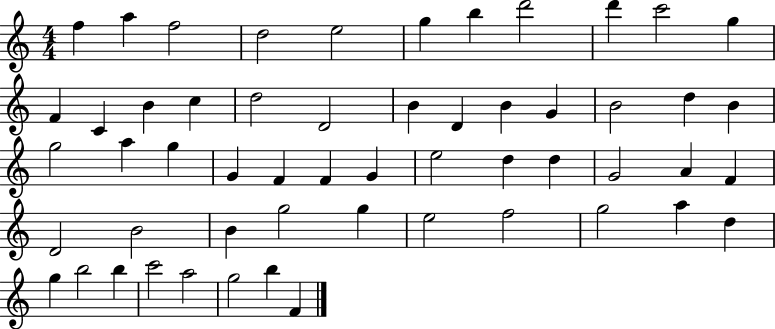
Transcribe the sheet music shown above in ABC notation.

X:1
T:
M:4/4
L:1/8
K:C
f2 a2 f4 | d4 e4 | g2 b2 d'4 | d'2 c'4 g2 |
F2 C2 B2 c2 | d4 D4 | B2 D2 B2 G2 | B4 d2 B2 |
g4 a2 g2 | G2 F2 F2 G2 | e4 d2 d2 | G4 A2 F2 |
D4 B4 | B2 g4 g2 | e4 f4 | g4 a2 d2 |
g2 b4 b2 | c'4 a4 | g4 b2 F2 |]